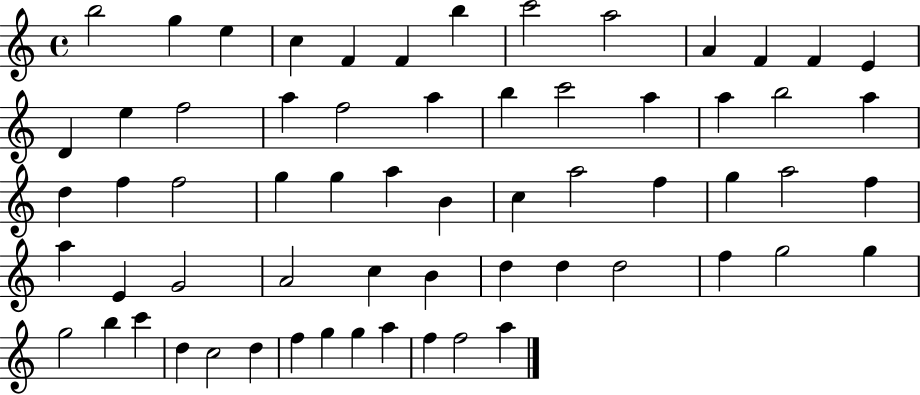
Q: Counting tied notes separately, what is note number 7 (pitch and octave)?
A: B5